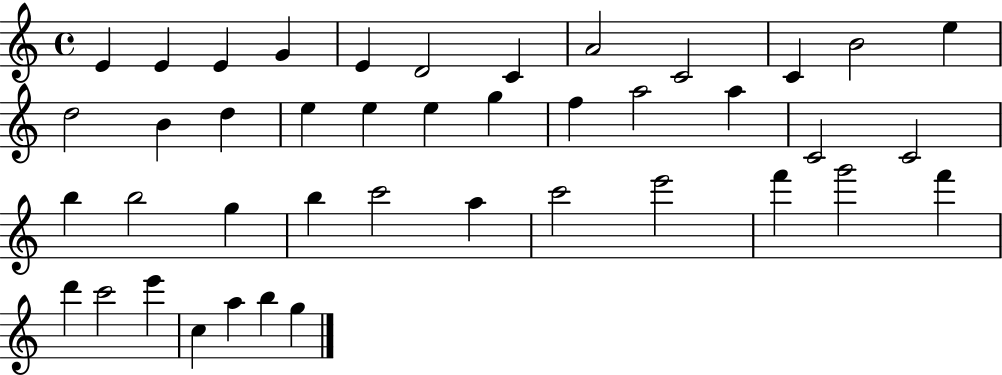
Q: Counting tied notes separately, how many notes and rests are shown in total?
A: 42